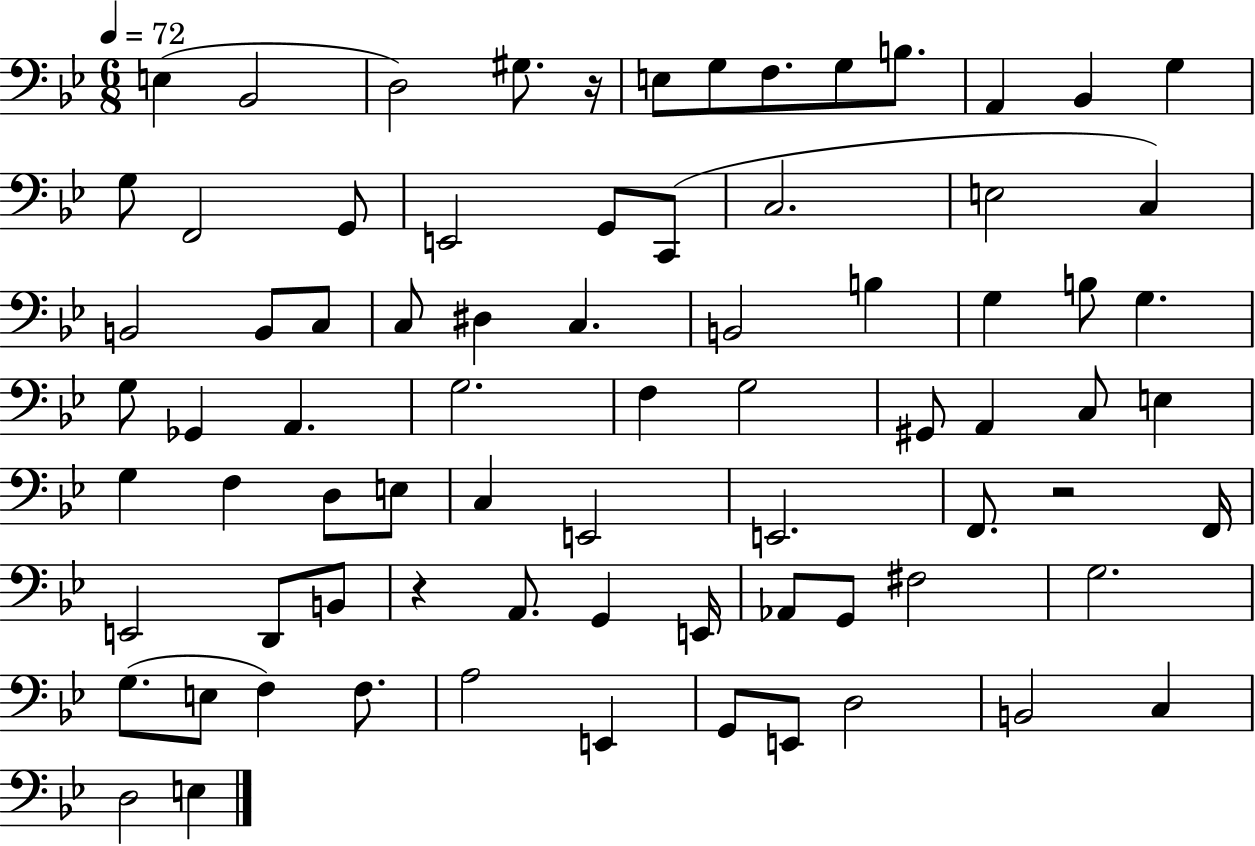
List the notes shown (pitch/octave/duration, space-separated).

E3/q Bb2/h D3/h G#3/e. R/s E3/e G3/e F3/e. G3/e B3/e. A2/q Bb2/q G3/q G3/e F2/h G2/e E2/h G2/e C2/e C3/h. E3/h C3/q B2/h B2/e C3/e C3/e D#3/q C3/q. B2/h B3/q G3/q B3/e G3/q. G3/e Gb2/q A2/q. G3/h. F3/q G3/h G#2/e A2/q C3/e E3/q G3/q F3/q D3/e E3/e C3/q E2/h E2/h. F2/e. R/h F2/s E2/h D2/e B2/e R/q A2/e. G2/q E2/s Ab2/e G2/e F#3/h G3/h. G3/e. E3/e F3/q F3/e. A3/h E2/q G2/e E2/e D3/h B2/h C3/q D3/h E3/q